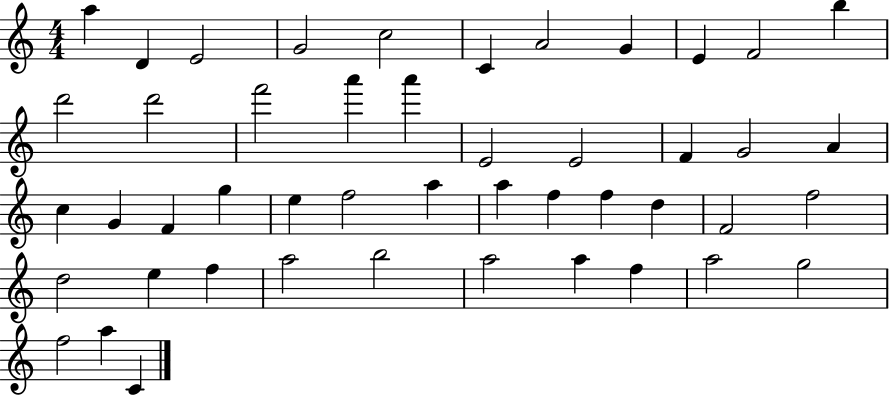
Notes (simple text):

A5/q D4/q E4/h G4/h C5/h C4/q A4/h G4/q E4/q F4/h B5/q D6/h D6/h F6/h A6/q A6/q E4/h E4/h F4/q G4/h A4/q C5/q G4/q F4/q G5/q E5/q F5/h A5/q A5/q F5/q F5/q D5/q F4/h F5/h D5/h E5/q F5/q A5/h B5/h A5/h A5/q F5/q A5/h G5/h F5/h A5/q C4/q